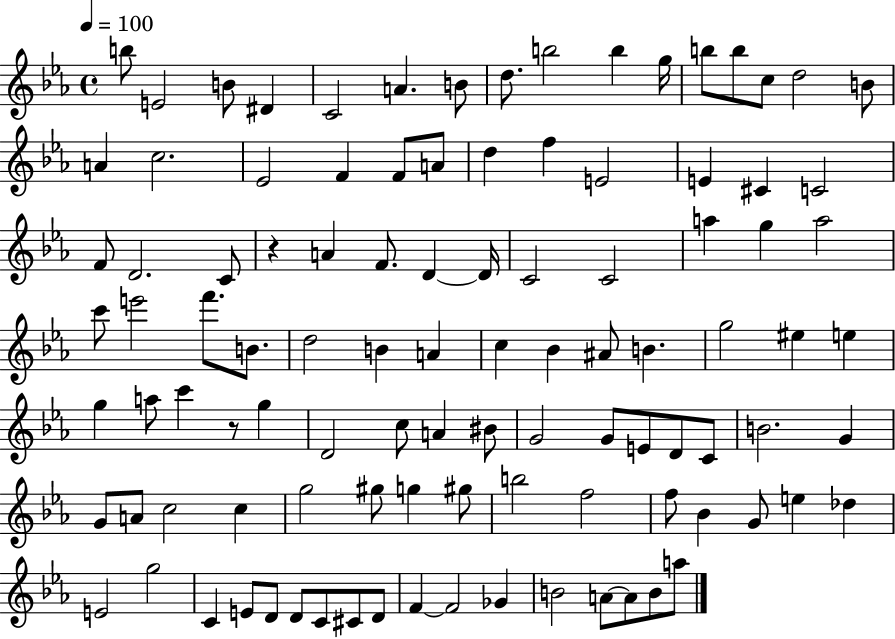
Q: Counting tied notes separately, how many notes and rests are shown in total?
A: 103